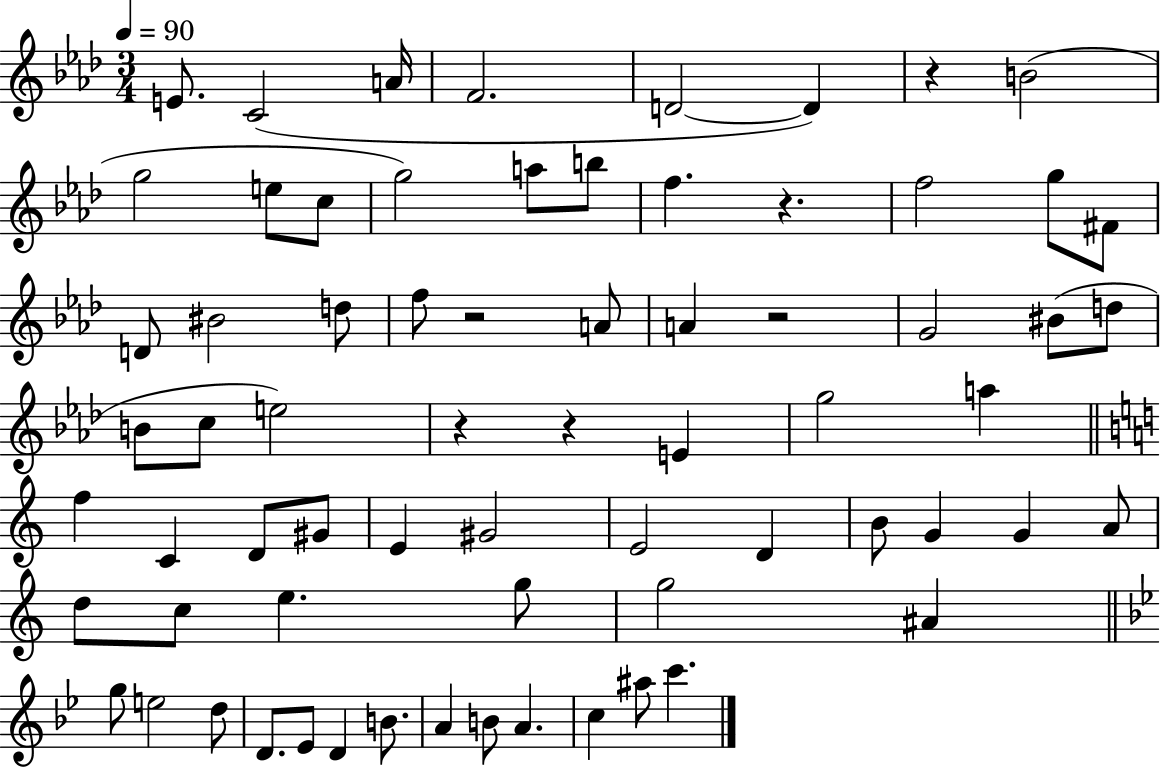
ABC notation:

X:1
T:
M:3/4
L:1/8
Q:1/4=90
K:Ab
=E3/2 (C4 =A/2 | F6 | =D4- =D2) | z2 (=B4 |
g4 =e c | g4) =a =b | f3 z3 | f4 g ^F |
=D ^B4 =d | f z4 =A | =A2 z4 | G4 (^B =d |
=B c =e4) | z2 z2 =E2 | g4 =a2 ||
K:C
f2 C2 D ^G | E2 ^G4 | E4 D2 | B G2 G2 A |
d c e3 g | g4 ^A2 ||
K:Bb
g =e4 d | D3/2 E D2 =B3/2 | A2 =B A3 | c2 ^a c'3 |]